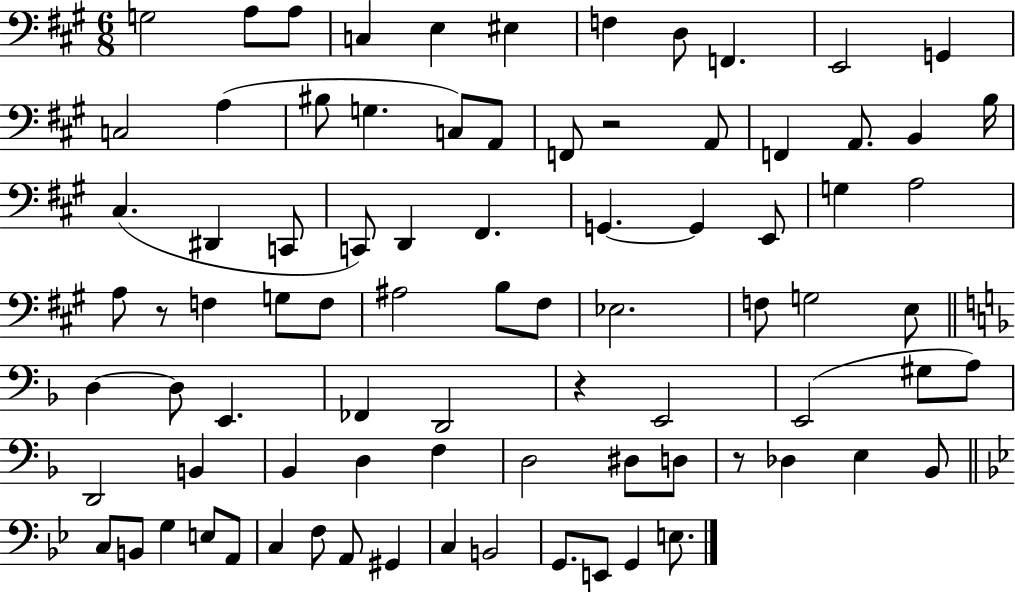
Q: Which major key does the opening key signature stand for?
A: A major